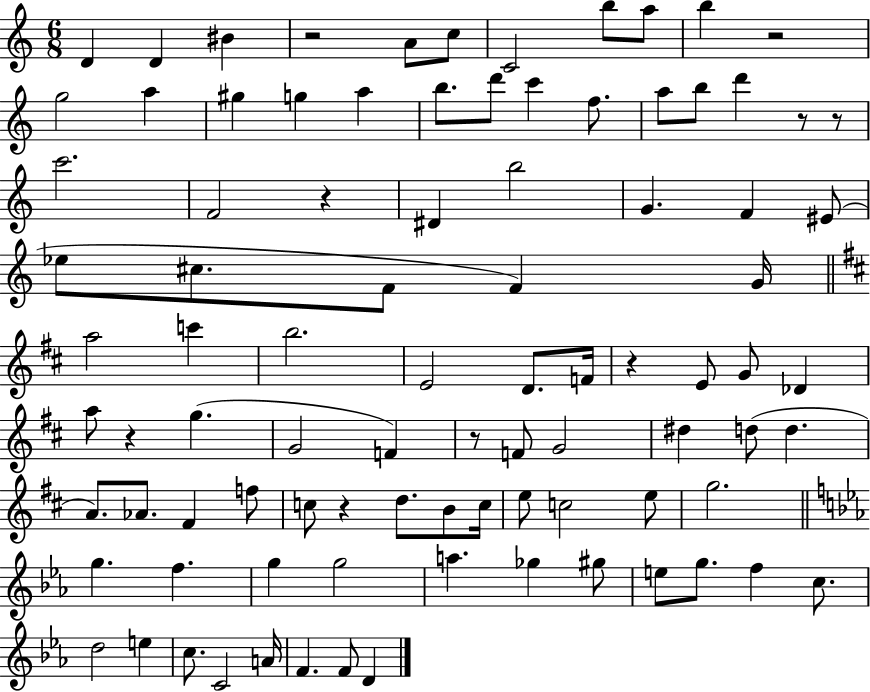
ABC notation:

X:1
T:
M:6/8
L:1/8
K:C
D2 D2 ^B2 | z4 A c | C4 b a | b2 z4 |
g4 a2 | ^g2 =g2 a2 | b3/2 d' c'2 f3/2 | a b d'2 z z |
c'6 | F4 z2 | ^D2 b4 | G3 F2 (^E |
_e ^c3/2 F F2) G/2 ||
K:D
a4 =c'2 | b6 | E4 D3/2 =F/2 | z2 E G _D2 |
a z2 (g3 | G4 =F2) | z =F G4 | ^d2 (=d =d3 |
A3/2) _A3/2 F2 =f | =c z2 d3/2 B =c/2 | e =c4 e | g6 ||
K:Eb
g3 f3 | g2 g4 | =a3 _g2 ^g | =e g3/2 f2 c3/2 |
d4 =e2 | c3/2 C4 =A/2 | F3 F D2 |]